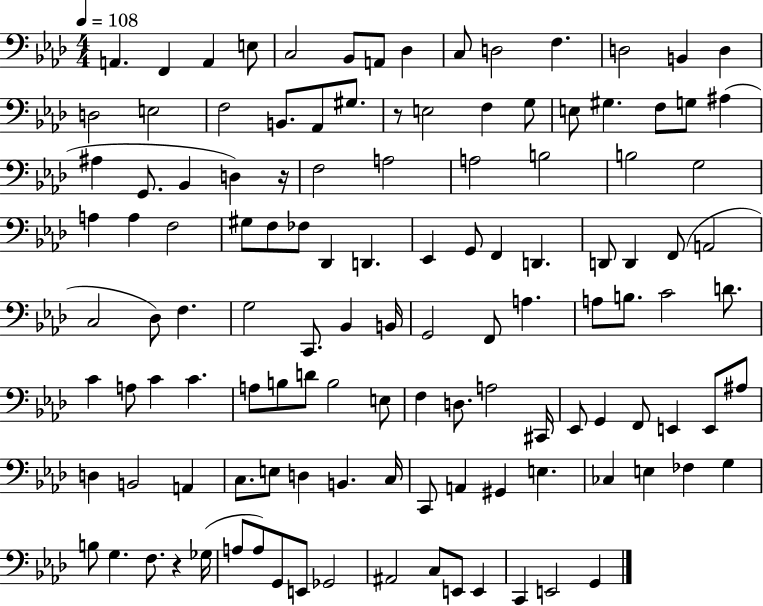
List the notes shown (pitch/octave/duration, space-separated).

A2/q. F2/q A2/q E3/e C3/h Bb2/e A2/e Db3/q C3/e D3/h F3/q. D3/h B2/q D3/q D3/h E3/h F3/h B2/e. Ab2/e G#3/e. R/e E3/h F3/q G3/e E3/e G#3/q. F3/e G3/e A#3/q A#3/q G2/e. Bb2/q D3/q R/s F3/h A3/h A3/h B3/h B3/h G3/h A3/q A3/q F3/h G#3/e F3/e Fb3/e Db2/q D2/q. Eb2/q G2/e F2/q D2/q. D2/e D2/q F2/e A2/h C3/h Db3/e F3/q. G3/h C2/e. Bb2/q B2/s G2/h F2/e A3/q. A3/e B3/e. C4/h D4/e. C4/q A3/e C4/q C4/q. A3/e B3/e D4/e B3/h E3/e F3/q D3/e. A3/h C#2/s Eb2/e G2/q F2/e E2/q E2/e A#3/e D3/q B2/h A2/q C3/e. E3/e D3/q B2/q. C3/s C2/e A2/q G#2/q E3/q. Cb3/q E3/q Fb3/q G3/q B3/e G3/q. F3/e. R/q Gb3/s A3/e A3/e G2/e E2/e Gb2/h A#2/h C3/e E2/e E2/q C2/q E2/h G2/q